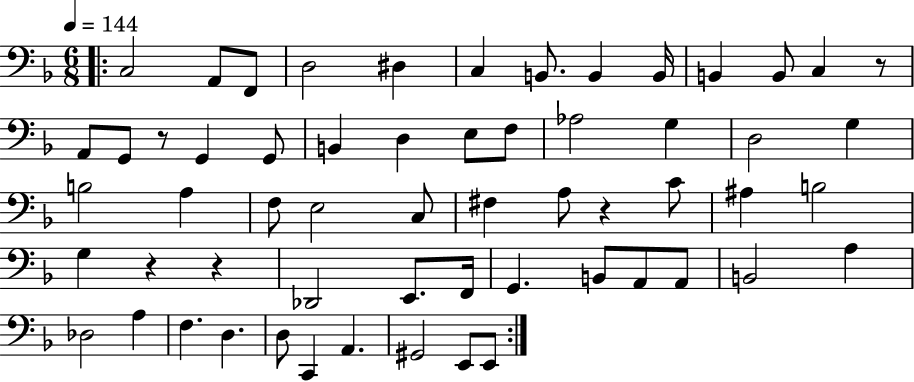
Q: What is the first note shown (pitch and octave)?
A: C3